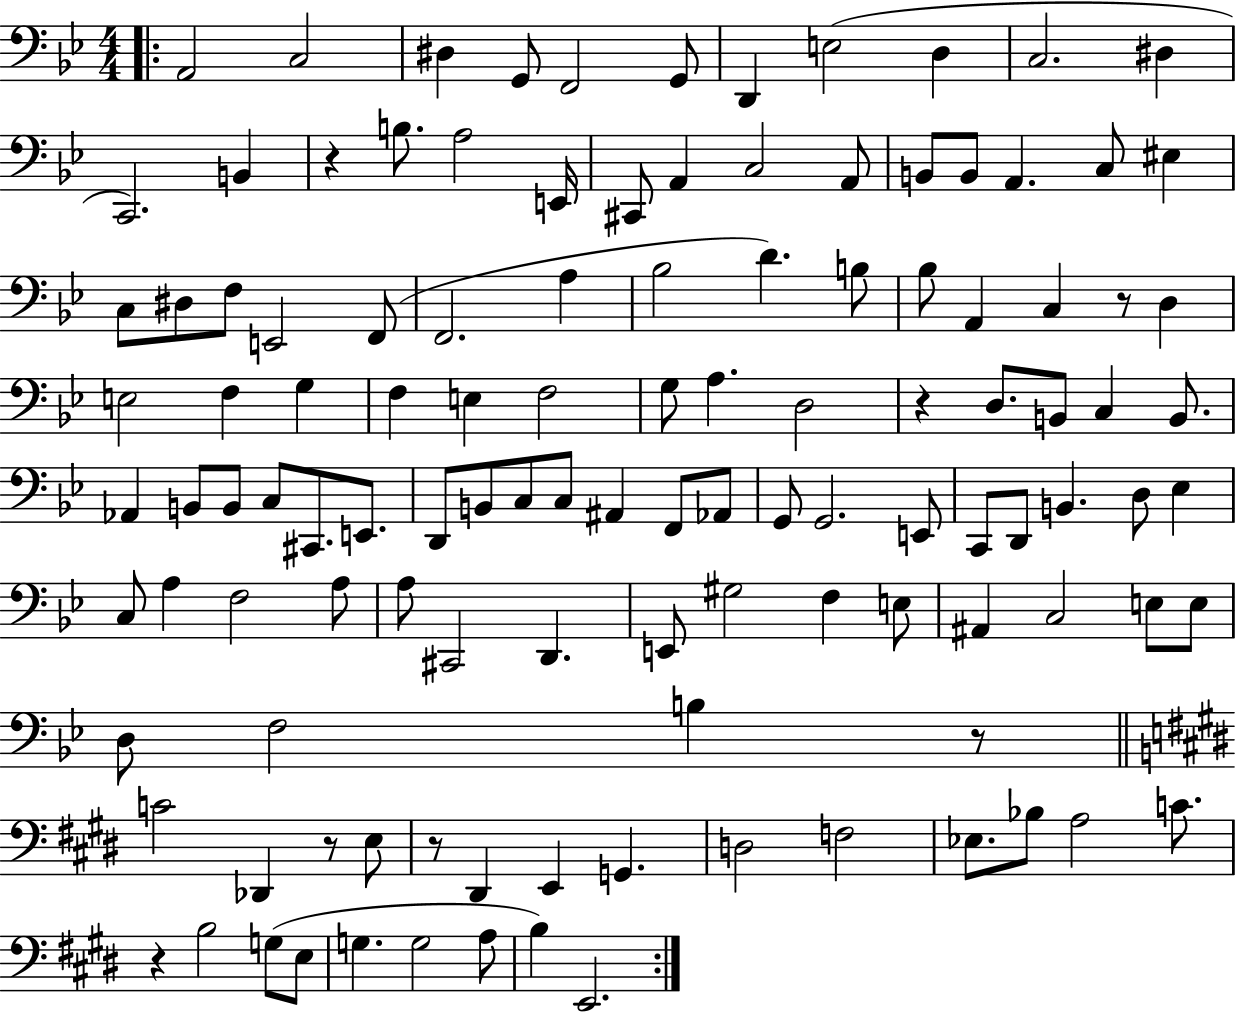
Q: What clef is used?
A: bass